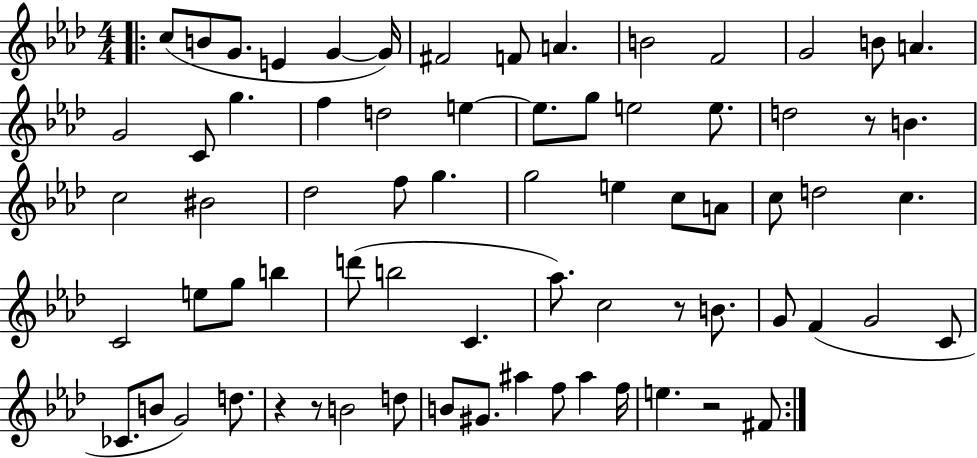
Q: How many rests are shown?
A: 5